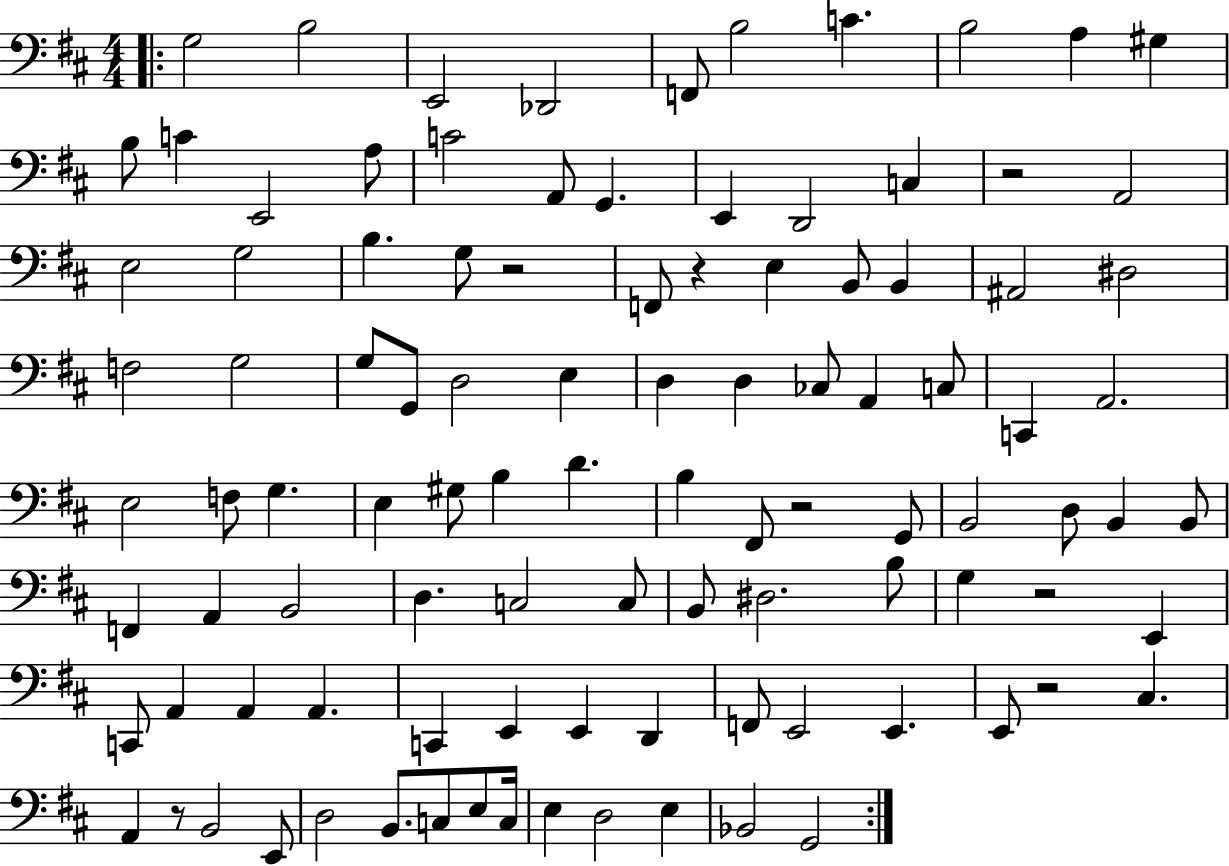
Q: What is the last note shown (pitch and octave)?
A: G2